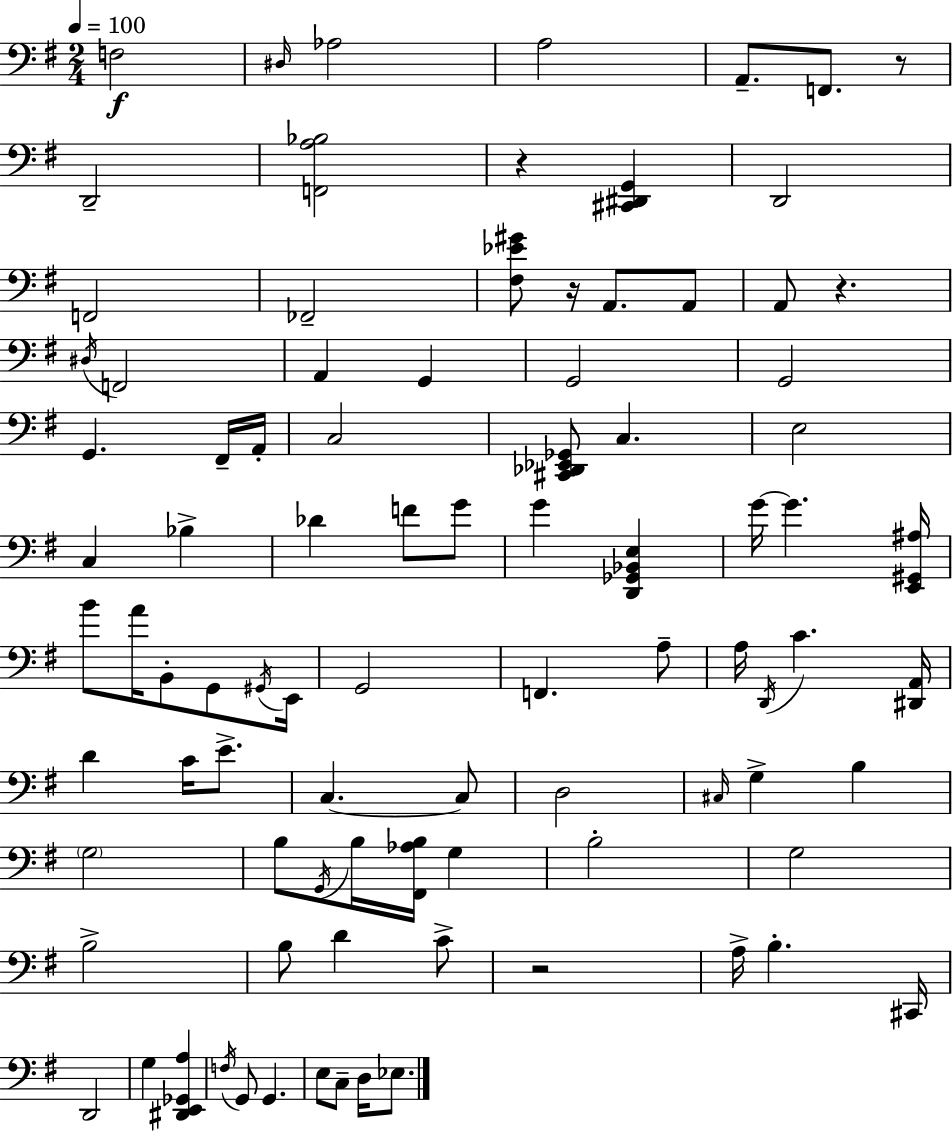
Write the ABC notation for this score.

X:1
T:
M:2/4
L:1/8
Q:1/4=100
K:G clef=bass
!f!=F,4 | {^D,/2} _A,4 | A,4 | !tenuto!A,,3/2 =F,,3/2 z |
!tenuto!D,,4 | [=F,,A,_B,]4 | z2 [^C,,^D,,G,,]2 | D,,4 |
=F,,4 | !tenuto!_F,,4 | [F,_E^G] z/2 A,,3/2 A,, | A,, z3 |
{/^D,/2} =F,,4 | A,,2 G,,2 | G,,4 | G,,4 |
G,,3 !tenuto!F,,/2 .A,,/2 | C,4 | [^C,,_D,,_E,,_G,,] =C,3 | E,4 |
C,2 !accent!_B,2 | _D2 =F G | G2 [D,,_G,,_B,,E,]2 | G/2- G3 [E,,^G,,^A,]/2 |
B A/2 .B,, G,, {/^G,,/2} E,,/2 | G,,4 | =F,,3 !tenuto!A, | A,/2 {/D,,/2} C3 [^D,,A,,]/2 |
D2 C/2 !accent!E3/2 | C,3- C, | D,4 | {^C,/2} !accent!G,2 B,2 |
G,4 | B, {/G,,/2} B,/2 [F,,_A,B,]/2 G,2 | .B,4 | G,4 |
!accent!B,4 | B, D2 !accent!C | z4 | !accent!A,/2 .B,3 ^C,,/2 |
D,,4 | G,2 [^D,,E,,_G,,A,]2 | {/=F,/2} G,, G,,3 | E, !tenuto!C, D,/2 _E,3/2 |]